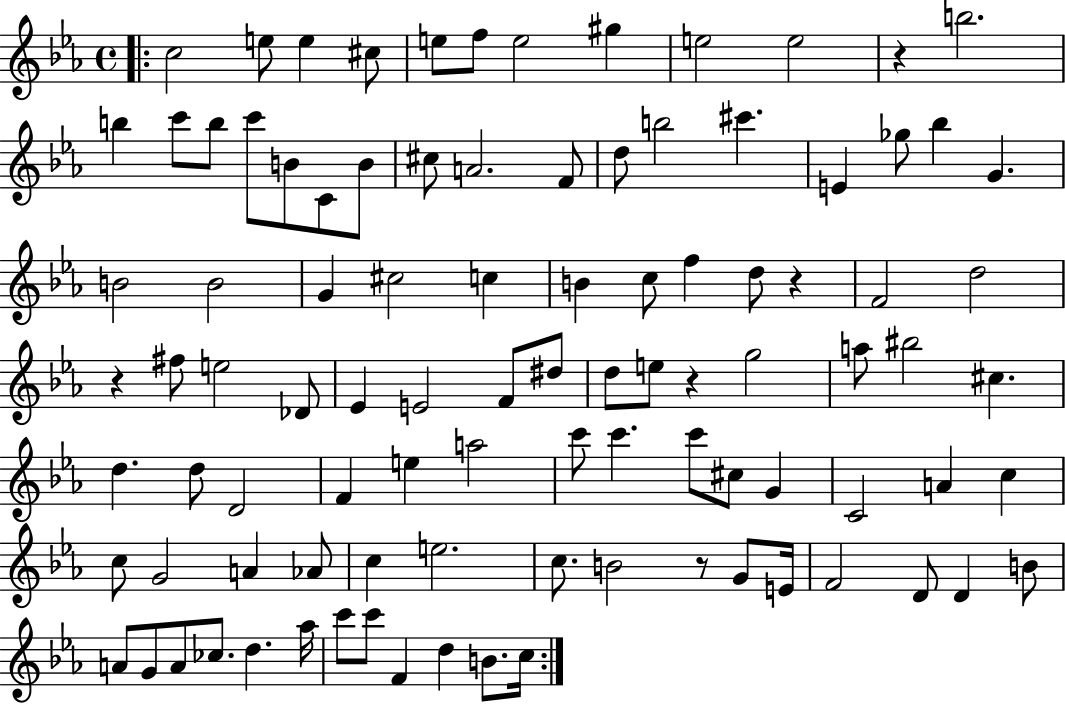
{
  \clef treble
  \time 4/4
  \defaultTimeSignature
  \key ees \major
  \repeat volta 2 { \bar ".|:" c''2 e''8 e''4 cis''8 | e''8 f''8 e''2 gis''4 | e''2 e''2 | r4 b''2. | \break b''4 c'''8 b''8 c'''8 b'8 c'8 b'8 | cis''8 a'2. f'8 | d''8 b''2 cis'''4. | e'4 ges''8 bes''4 g'4. | \break b'2 b'2 | g'4 cis''2 c''4 | b'4 c''8 f''4 d''8 r4 | f'2 d''2 | \break r4 fis''8 e''2 des'8 | ees'4 e'2 f'8 dis''8 | d''8 e''8 r4 g''2 | a''8 bis''2 cis''4. | \break d''4. d''8 d'2 | f'4 e''4 a''2 | c'''8 c'''4. c'''8 cis''8 g'4 | c'2 a'4 c''4 | \break c''8 g'2 a'4 aes'8 | c''4 e''2. | c''8. b'2 r8 g'8 e'16 | f'2 d'8 d'4 b'8 | \break a'8 g'8 a'8 ces''8. d''4. aes''16 | c'''8 c'''8 f'4 d''4 b'8. c''16 | }
}